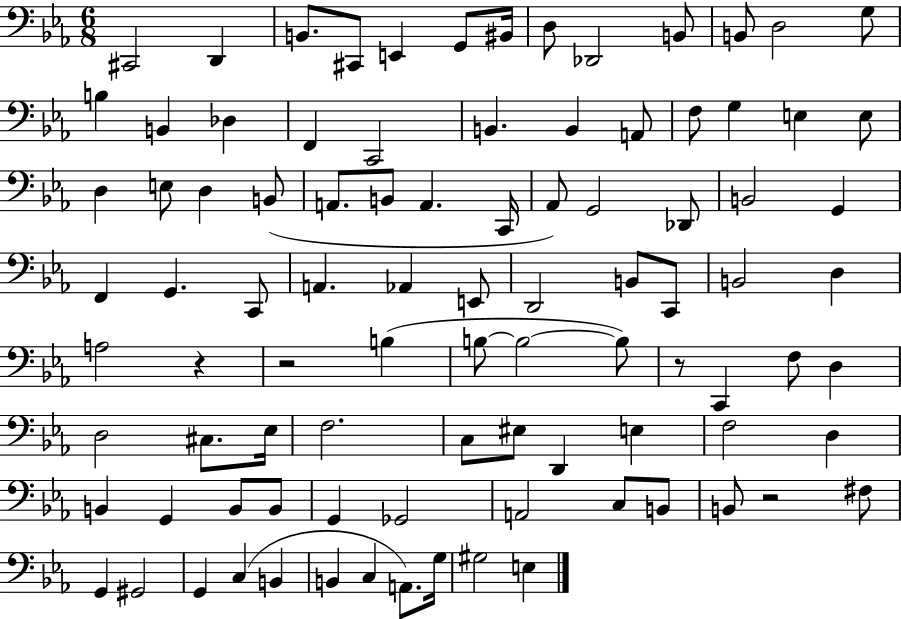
C#2/h D2/q B2/e. C#2/e E2/q G2/e B#2/s D3/e Db2/h B2/e B2/e D3/h G3/e B3/q B2/q Db3/q F2/q C2/h B2/q. B2/q A2/e F3/e G3/q E3/q E3/e D3/q E3/e D3/q B2/e A2/e. B2/e A2/q. C2/s Ab2/e G2/h Db2/e B2/h G2/q F2/q G2/q. C2/e A2/q. Ab2/q E2/e D2/h B2/e C2/e B2/h D3/q A3/h R/q R/h B3/q B3/e B3/h B3/e R/e C2/q F3/e D3/q D3/h C#3/e. Eb3/s F3/h. C3/e E#3/e D2/q E3/q F3/h D3/q B2/q G2/q B2/e B2/e G2/q Gb2/h A2/h C3/e B2/e B2/e R/h F#3/e G2/q G#2/h G2/q C3/q B2/q B2/q C3/q A2/e. G3/s G#3/h E3/q